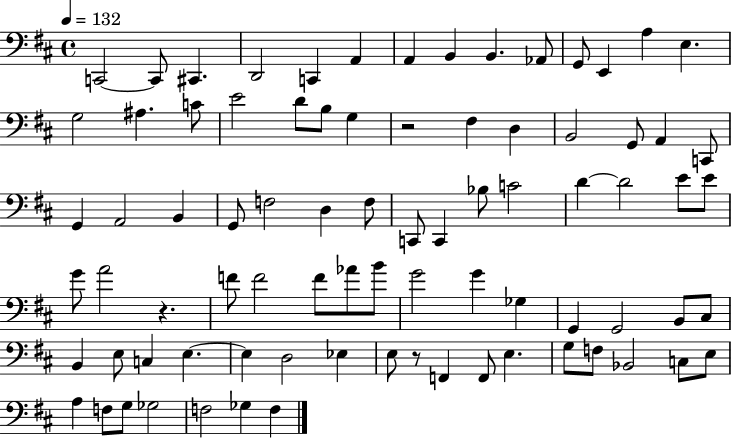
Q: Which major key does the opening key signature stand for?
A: D major